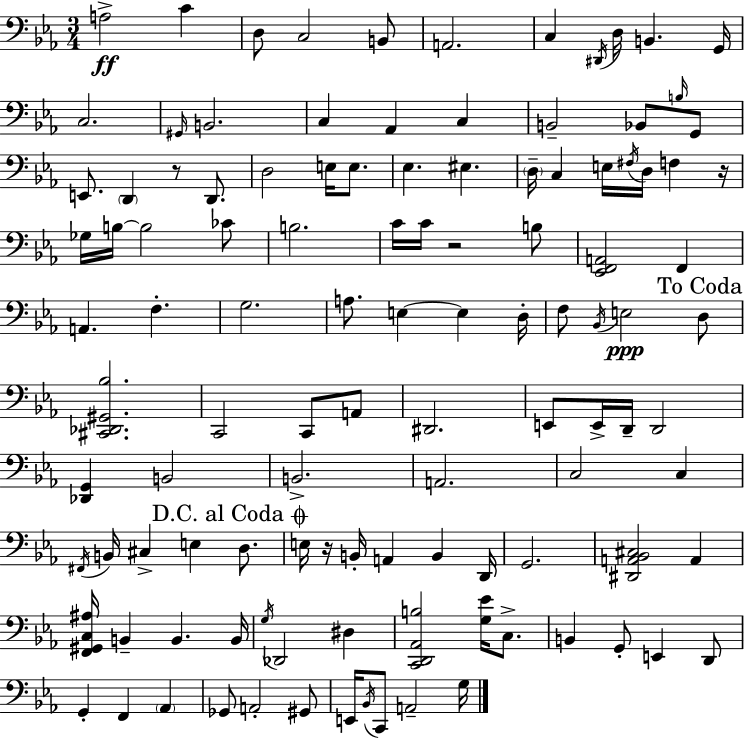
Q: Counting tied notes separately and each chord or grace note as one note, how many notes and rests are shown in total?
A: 113